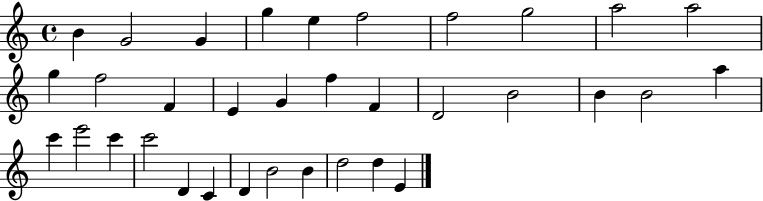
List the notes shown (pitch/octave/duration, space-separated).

B4/q G4/h G4/q G5/q E5/q F5/h F5/h G5/h A5/h A5/h G5/q F5/h F4/q E4/q G4/q F5/q F4/q D4/h B4/h B4/q B4/h A5/q C6/q E6/h C6/q C6/h D4/q C4/q D4/q B4/h B4/q D5/h D5/q E4/q